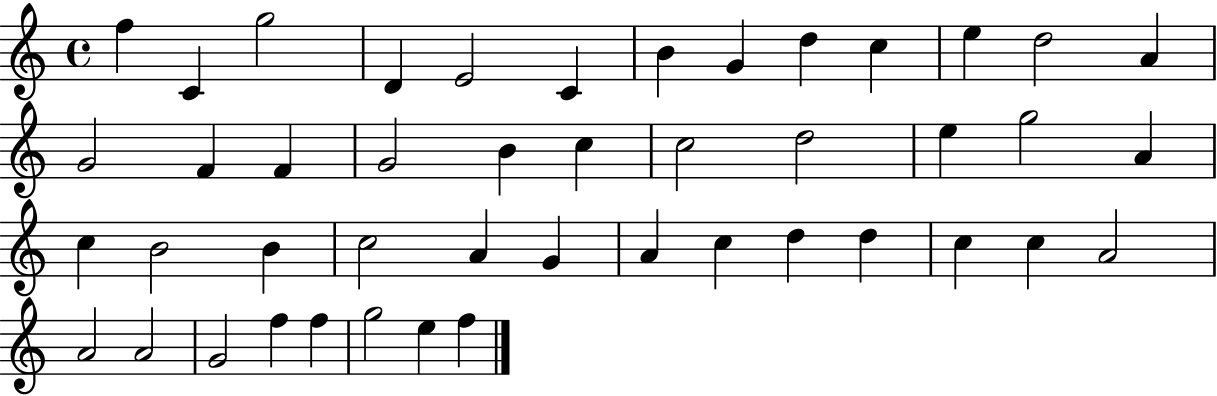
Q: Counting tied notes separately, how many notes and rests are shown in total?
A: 45